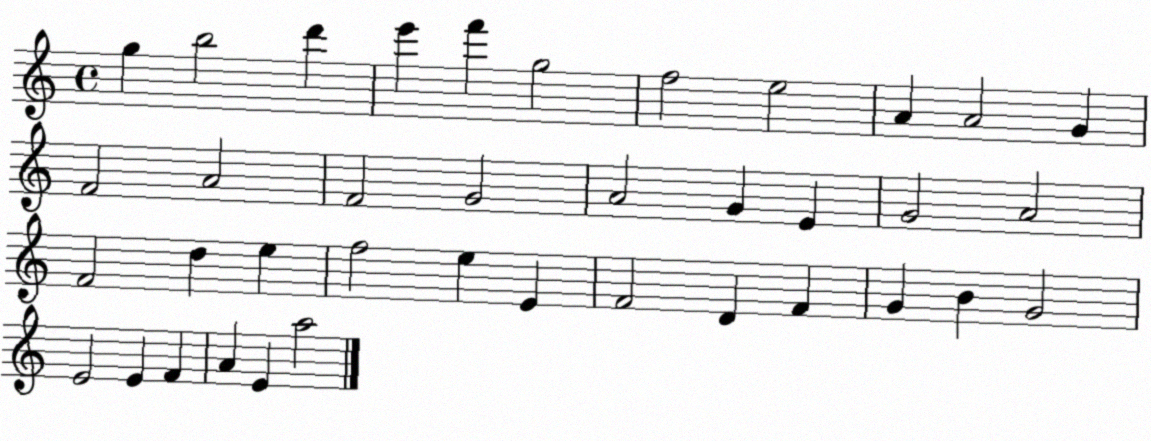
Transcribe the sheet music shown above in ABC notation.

X:1
T:
M:C
L:1/8
K:C
g2 b4 d'2 | e'2 f'2 g4 | f4 e4 | A2 A4 G2 |
F4 A4 | F4 G4 | A4 G2 E2 | G4 A4 |
F4 d2 e2 | f4 e2 E2 | F4 D2 F2 | G2 B2 G4 |
E4 E2 F2 | A2 E2 a4 |]